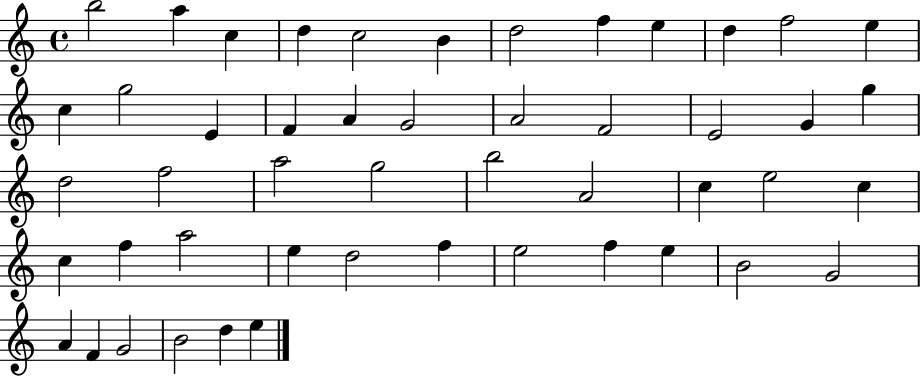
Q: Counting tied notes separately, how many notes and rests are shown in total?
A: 49